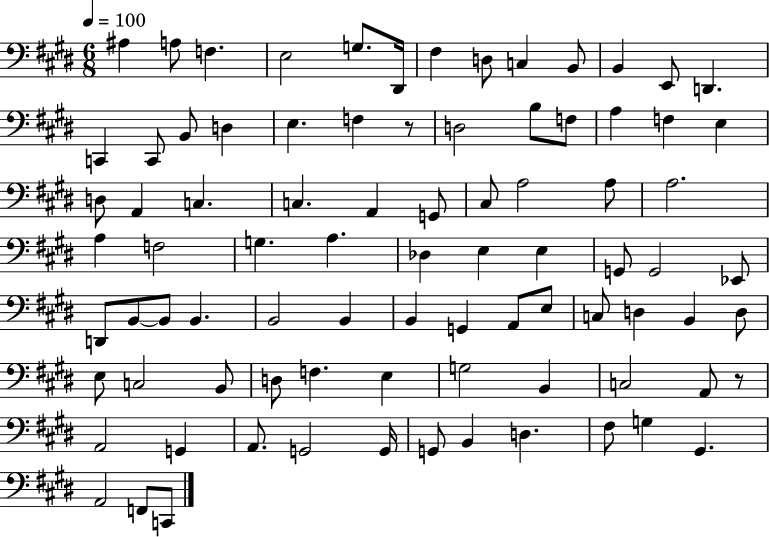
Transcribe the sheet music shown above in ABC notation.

X:1
T:
M:6/8
L:1/8
Q:1/4=100
K:E clef=bass
^A,2 =A, =F,3 | E,4 =G,3/2 D,,/2 | F,2 =D, =C,2 B,, | B,,2 E,, =D,,3 |
=C,,2 =C,, B,, =D,2 | E,3 =F,2 z | =D,4 B, =F, | A,2 =F,2 E,2 |
=D, A,,2 =C,3 | =C,3 A,,2 =G,, | C, A,4 A, | A,6 |
A,2 =F,4 | =G,3 A,3 | _D,2 E,2 E,2 | =G,, =G,,4 _E,, |
=D,, B,,- B,, B,,3 | B,,4 B,,2 | B,,2 =G,,2 A,, E, | =C, =D,2 B,,2 =D, |
E, =C,4 B,, | =D, =F,3 E,2 | =G,4 B,,2 | =C,4 A,, z |
A,,4 =G,,2 | A,,3/2 =G,,4 =G,,/2 | =G,, B,,2 =D,3 | F, =G,2 ^G,,3 |
A,,4 =F,, =C,, |]